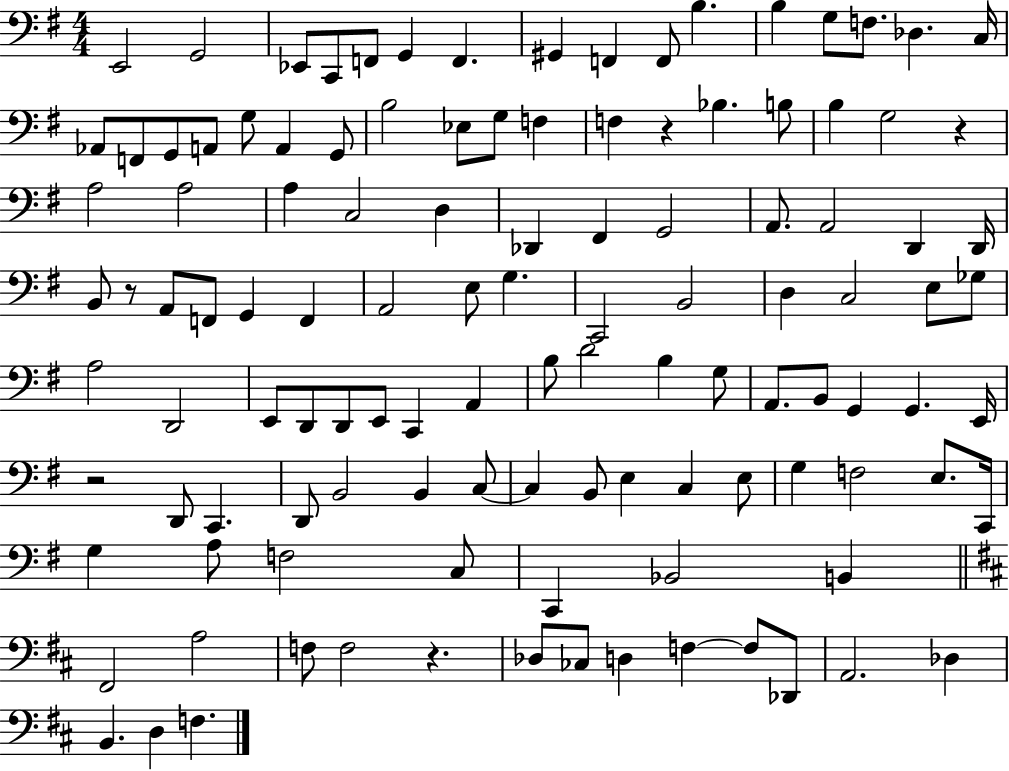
{
  \clef bass
  \numericTimeSignature
  \time 4/4
  \key g \major
  e,2 g,2 | ees,8 c,8 f,8 g,4 f,4. | gis,4 f,4 f,8 b4. | b4 g8 f8. des4. c16 | \break aes,8 f,8 g,8 a,8 g8 a,4 g,8 | b2 ees8 g8 f4 | f4 r4 bes4. b8 | b4 g2 r4 | \break a2 a2 | a4 c2 d4 | des,4 fis,4 g,2 | a,8. a,2 d,4 d,16 | \break b,8 r8 a,8 f,8 g,4 f,4 | a,2 e8 g4. | c,2 b,2 | d4 c2 e8 ges8 | \break a2 d,2 | e,8 d,8 d,8 e,8 c,4 a,4 | b8 d'2 b4 g8 | a,8. b,8 g,4 g,4. e,16 | \break r2 d,8 c,4. | d,8 b,2 b,4 c8~ | c4 b,8 e4 c4 e8 | g4 f2 e8. c,16 | \break g4 a8 f2 c8 | c,4 bes,2 b,4 | \bar "||" \break \key d \major fis,2 a2 | f8 f2 r4. | des8 ces8 d4 f4~ f8 des,8 | a,2. des4 | \break b,4. d4 f4. | \bar "|."
}